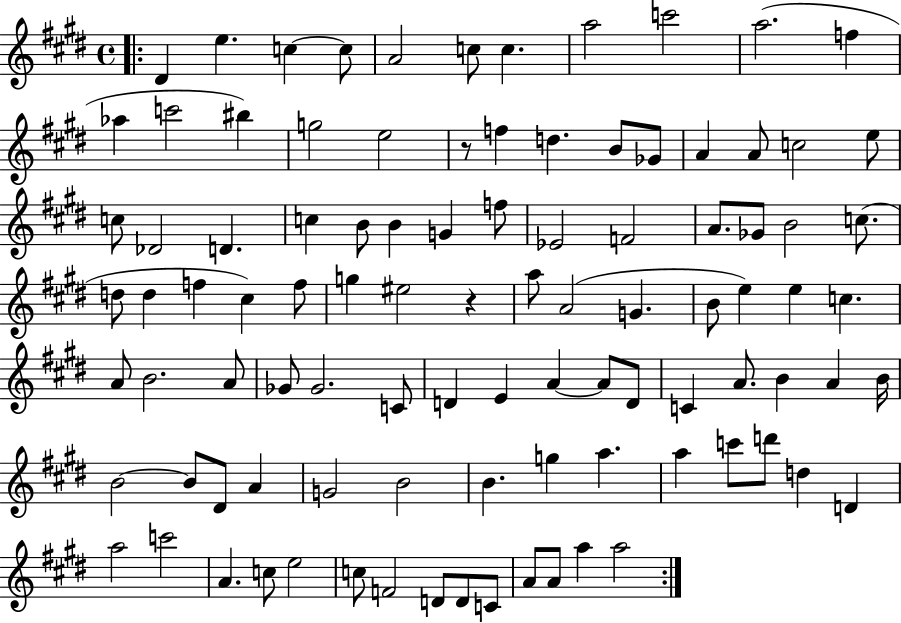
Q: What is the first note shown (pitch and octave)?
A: D#4